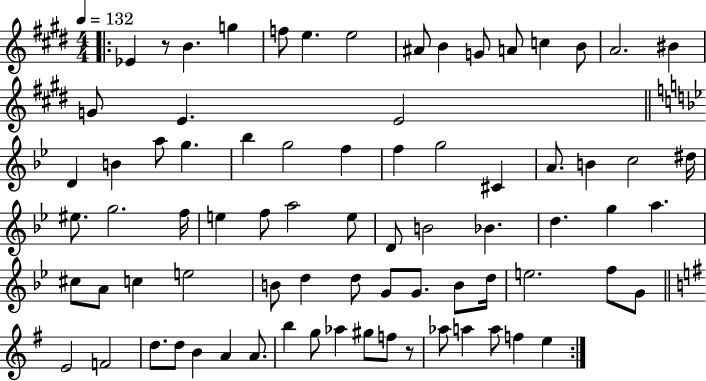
{
  \clef treble
  \numericTimeSignature
  \time 4/4
  \key e \major
  \tempo 4 = 132
  \repeat volta 2 { \bar ".|:" ees'4 r8 b'4. g''4 | f''8 e''4. e''2 | ais'8 b'4 g'8 a'8 c''4 b'8 | a'2. bis'4 | \break g'8 e'4. e'2 | \bar "||" \break \key g \minor d'4 b'4 a''8 g''4. | bes''4 g''2 f''4 | f''4 g''2 cis'4 | a'8. b'4 c''2 dis''16 | \break eis''8. g''2. f''16 | e''4 f''8 a''2 e''8 | d'8 b'2 bes'4. | d''4. g''4 a''4. | \break cis''8 a'8 c''4 e''2 | b'8 d''4 d''8 g'8 g'8. b'8 d''16 | e''2. f''8 g'8 | \bar "||" \break \key g \major e'2 f'2 | d''8. d''8 b'4 a'4 a'8. | b''4 g''8 aes''4 gis''8 f''8 r8 | aes''8 a''4 a''8 f''4 e''4 | \break }
}